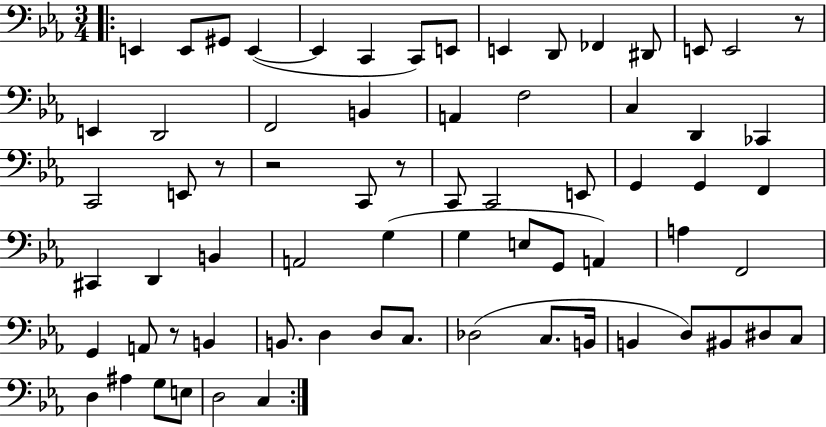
E2/q E2/e G#2/e E2/q E2/q C2/q C2/e E2/e E2/q D2/e Fb2/q D#2/e E2/e E2/h R/e E2/q D2/h F2/h B2/q A2/q F3/h C3/q D2/q Cb2/q C2/h E2/e R/e R/h C2/e R/e C2/e C2/h E2/e G2/q G2/q F2/q C#2/q D2/q B2/q A2/h G3/q G3/q E3/e G2/e A2/q A3/q F2/h G2/q A2/e R/e B2/q B2/e. D3/q D3/e C3/e. Db3/h C3/e. B2/s B2/q D3/e B#2/e D#3/e C3/e D3/q A#3/q G3/e E3/e D3/h C3/q